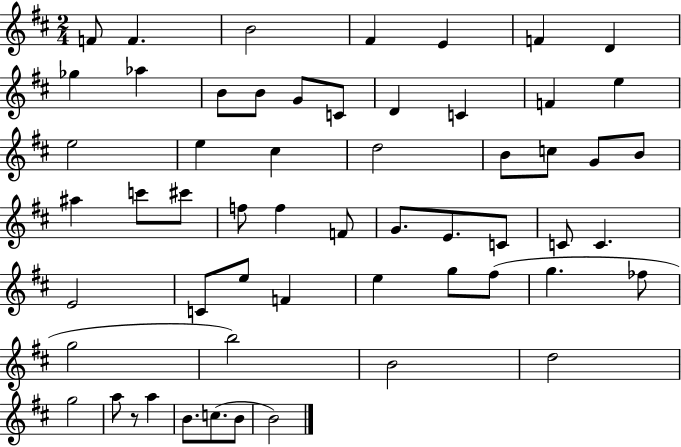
X:1
T:
M:2/4
L:1/8
K:D
=F =F3 | B4 | F2 E2 | =F2 D2 |
_g2 _a2 | B B G =C | D2 =C2 | =F2 e2 |
e4 | e2 c2 | d4 | B =c G B |
^a2 =c' ^c' | =f =f2 =F | G3/2 E3/2 =C | =C =C3 |
E4 | =C e =F2 | e2 g (f | g3 _f |
g4 | b4) | B4 | d4 |
g4 | a z a2 | B3/2 (=c3/2 B | B4) |]